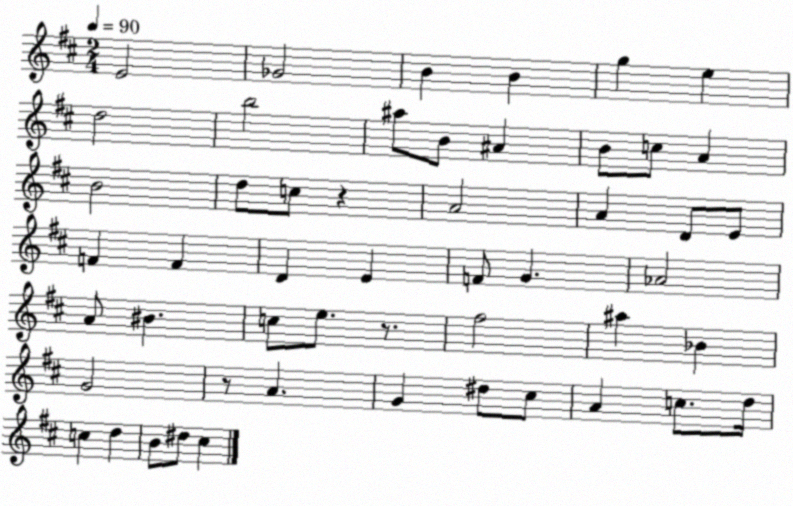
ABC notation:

X:1
T:
M:2/4
L:1/8
Q:1/4=90
K:D
E4 | _G4 | B2 B2 | g2 e2 |
d4 | b4 | ^a B ^A2 | B =c A2 |
B4 | d =c z2 | A4 | A2 D E |
=F2 =F2 | D2 E2 | =F G3 | _A4 |
A ^B3 | =c e3/2 z3/2 | f4 | ^a2 _B2 |
G4 | z A3 | G2 ^d c | A2 =c3/2 d/2 |
=c2 d2 | B ^d c2 |]